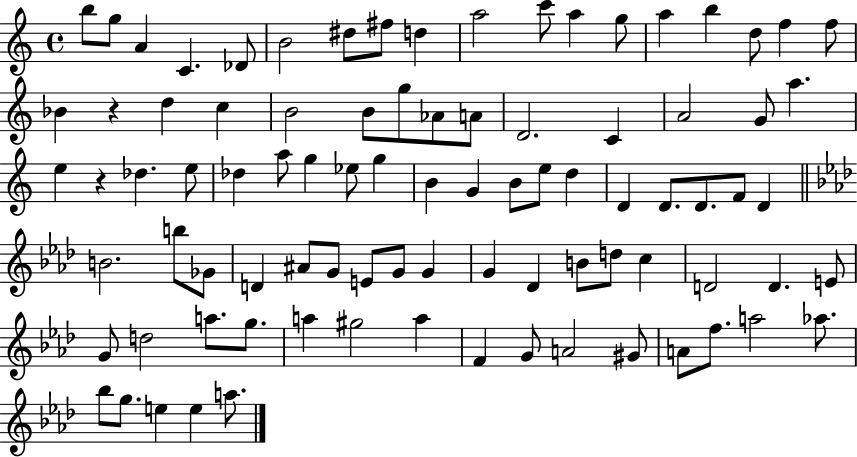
{
  \clef treble
  \time 4/4
  \defaultTimeSignature
  \key c \major
  b''8 g''8 a'4 c'4. des'8 | b'2 dis''8 fis''8 d''4 | a''2 c'''8 a''4 g''8 | a''4 b''4 d''8 f''4 f''8 | \break bes'4 r4 d''4 c''4 | b'2 b'8 g''8 aes'8 a'8 | d'2. c'4 | a'2 g'8 a''4. | \break e''4 r4 des''4. e''8 | des''4 a''8 g''4 ees''8 g''4 | b'4 g'4 b'8 e''8 d''4 | d'4 d'8. d'8. f'8 d'4 | \break \bar "||" \break \key aes \major b'2. b''8 ges'8 | d'4 ais'8 g'8 e'8 g'8 g'4 | g'4 des'4 b'8 d''8 c''4 | d'2 d'4. e'8 | \break g'8 d''2 a''8. g''8. | a''4 gis''2 a''4 | f'4 g'8 a'2 gis'8 | a'8 f''8. a''2 aes''8. | \break bes''8 g''8. e''4 e''4 a''8. | \bar "|."
}